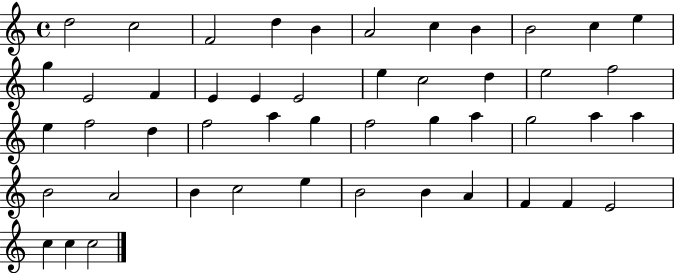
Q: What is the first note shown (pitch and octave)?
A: D5